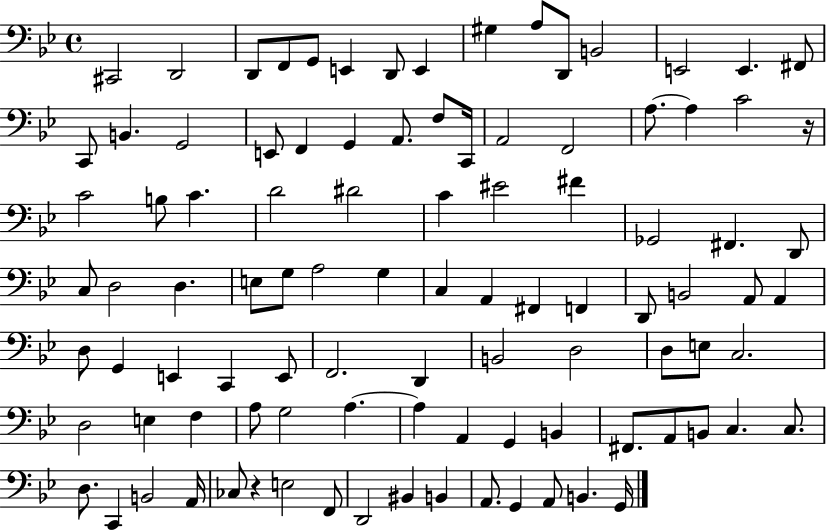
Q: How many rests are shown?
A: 2